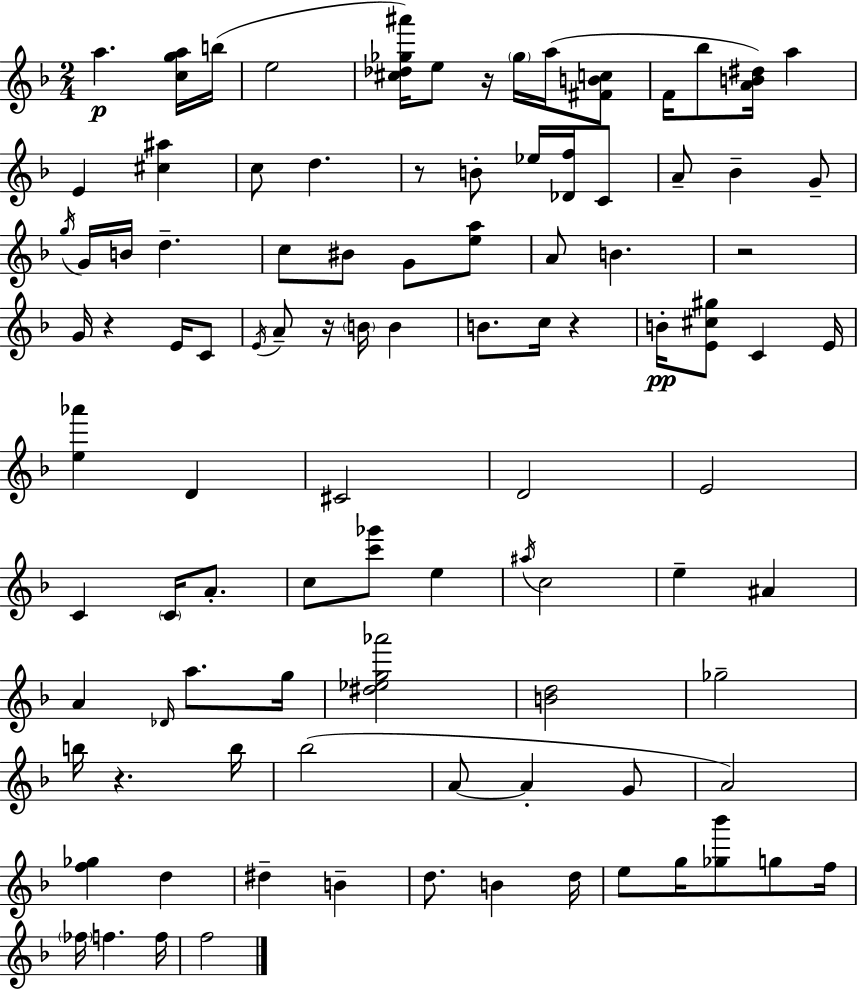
X:1
T:
M:2/4
L:1/8
K:Dm
!p!a3 [cga]/2 (=b/2 | e4 | [^c_d_g^a']/2) e z/2 _g/2 (=a/2 [^F=B=c] | F/2 b [A=B^d]/2) a2 |
E2 [^c^a]2 | c d3 | z .=B _e/2 [_Df]/2 C | !tenuto!A !tenuto!B2 !tenuto!G |
{/g/2} G/2 =B/2 !tenuto!d3 | c ^B G [ea] | A =B3 | z4 |
G/2 z2 E/2 C | {/E/2} !tenuto!A z/2 =B/2 =B2 | =B3/2 c/2 z2 | !pp!.=B/2 [E^c^g] =C2 E/2 |
[e_a']2 D2 | ^C4 | D4 | E4 |
C2 C/2 .A3/2 | c [c'_g'] e2 | {/^a/2} c4 | !tenuto!e2 ^A2 |
A2 {_D/2} a3/2 g/2 | [^d_eg_a']4 | [=Bd]4 | !tenuto!_g4 |
=b/2 z3 =b/2 | (b4 | A- .A2 G | A4) |
[f_g]2 d2 | !tenuto!^d2 !tenuto!=B2 | d3/2 =B2 d/2 | e g/2 [_gb'] =g f/2 |
_f/2 =f3 =f/2 | f4 |]